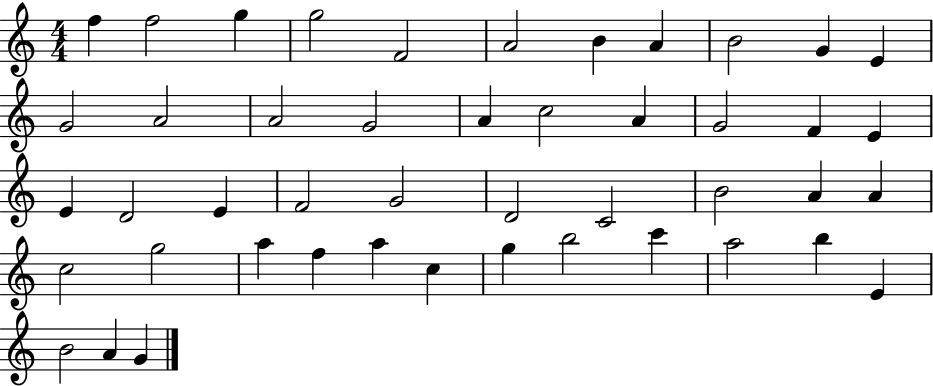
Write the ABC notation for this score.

X:1
T:
M:4/4
L:1/8
K:C
f2 f4 g2 | g4 F4 | A4 B2 A2 | B4 G2 E2 |
G4 A4 | A4 G4 | A2 c4 A2 | G4 F2 E2 |
E2 D4 E2 | F4 G4 | D4 C4 | B4 A2 A2 |
c4 g4 | a2 f2 a2 c2 | g2 b4 c'2 | a4 b2 E2 |
B4 A2 G2 |]